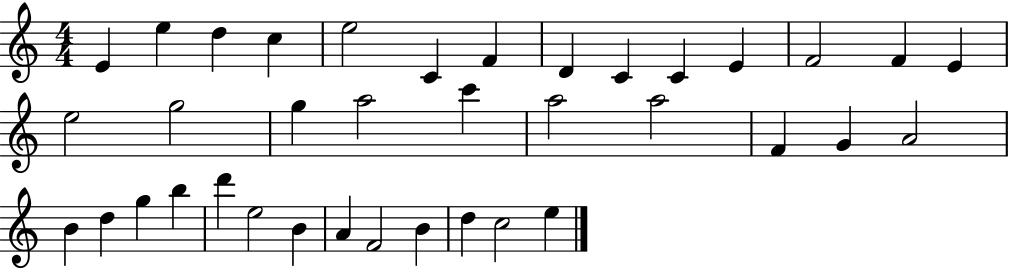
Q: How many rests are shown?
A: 0